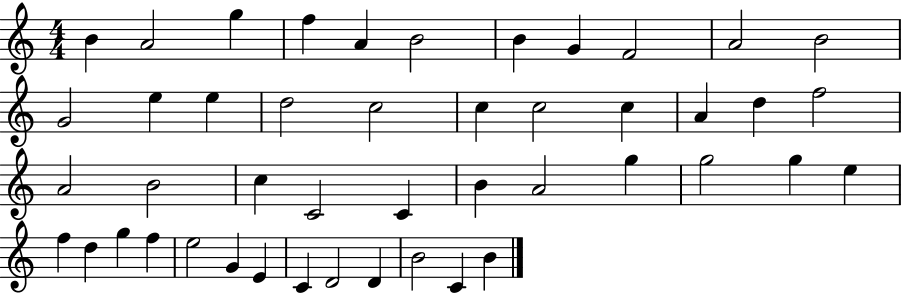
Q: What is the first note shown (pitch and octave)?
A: B4